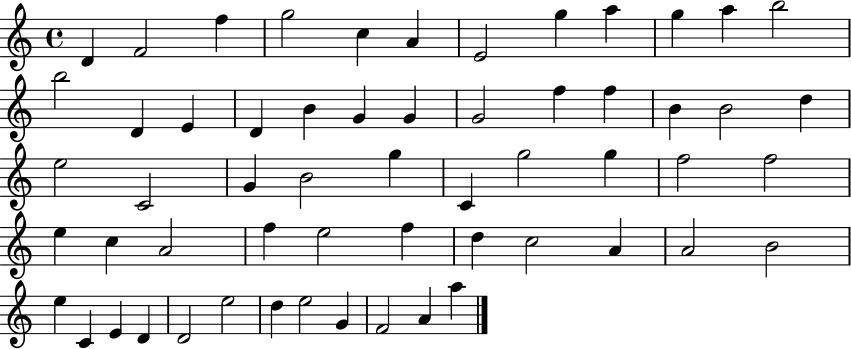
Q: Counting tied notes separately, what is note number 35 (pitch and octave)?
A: F5